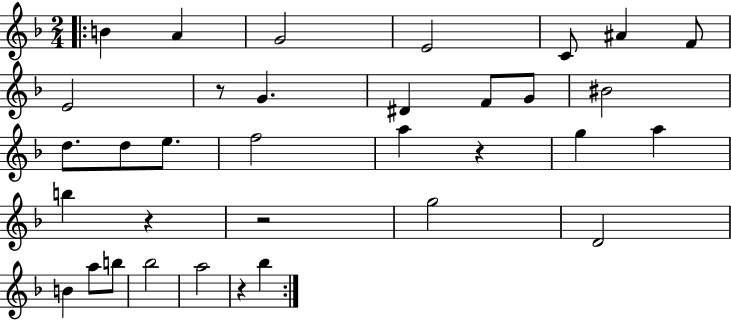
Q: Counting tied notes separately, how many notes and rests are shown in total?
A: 34